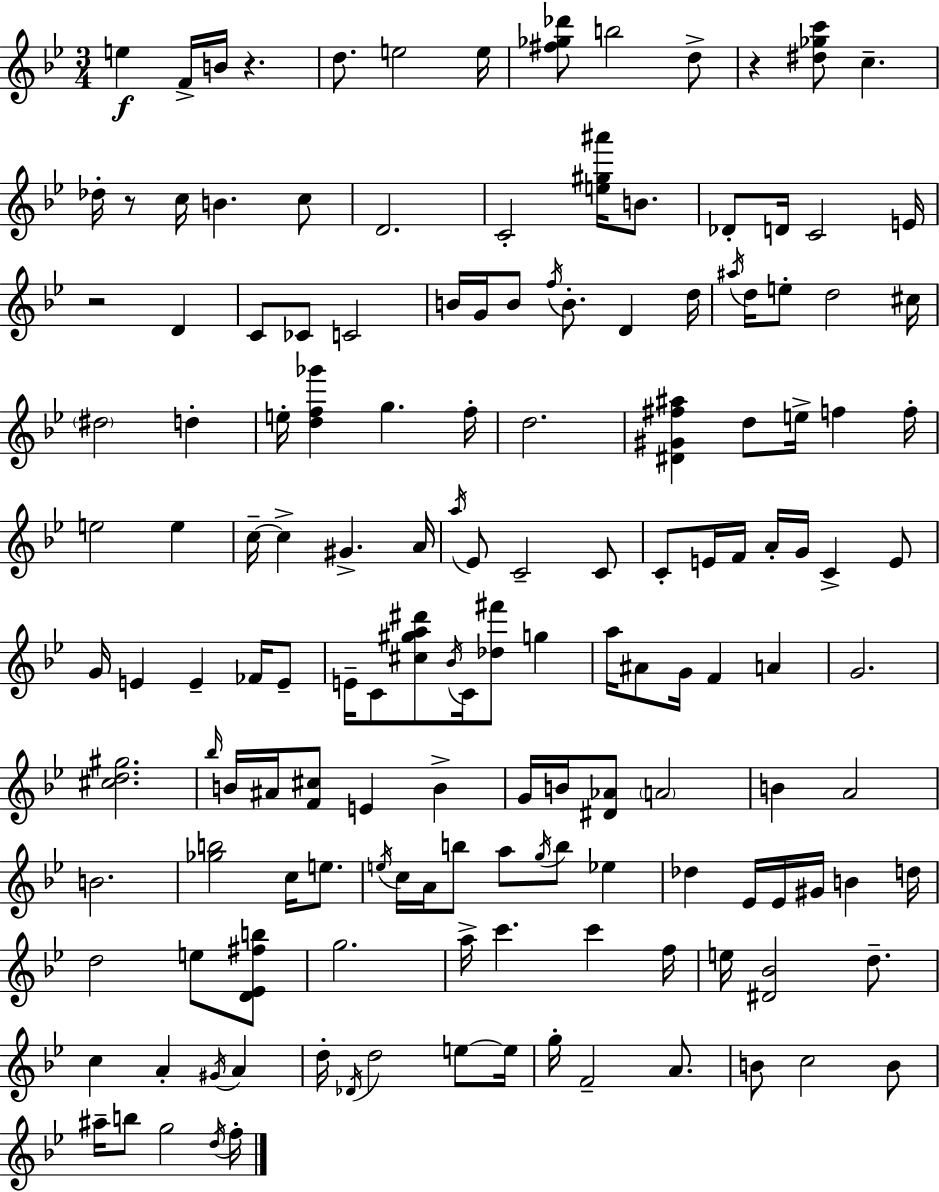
E5/q F4/s B4/s R/q. D5/e. E5/h E5/s [F#5,Gb5,Db6]/e B5/h D5/e R/q [D#5,Gb5,C6]/e C5/q. Db5/s R/e C5/s B4/q. C5/e D4/h. C4/h [E5,G#5,A#6]/s B4/e. Db4/e D4/s C4/h E4/s R/h D4/q C4/e Cb4/e C4/h B4/s G4/s B4/e {F5/s} B4/e. D4/q D5/s {A#5/s} D5/s E5/e D5/h C#5/s D#5/h D5/q E5/s [D5,F5,Gb6]/q G5/q. F5/s D5/h. [D#4,G#4,F#5,A#5]/q D5/e E5/s F5/q F5/s E5/h E5/q C5/s C5/q G#4/q. A4/s {A5/s} Eb4/e C4/h C4/e C4/e E4/s F4/s A4/s G4/s C4/q E4/e G4/s E4/q E4/q Fb4/s E4/e E4/s C4/e [C#5,G#5,A5,D#6]/e {Bb4/s} C4/s [Db5,F#6]/e G5/q A5/s A#4/e G4/s F4/q A4/q G4/h. [C#5,D5,G#5]/h. {Bb5/s} B4/s A#4/s [F4,C#5]/e E4/q B4/q G4/s B4/s [D#4,Ab4]/e A4/h B4/q A4/h B4/h. [Gb5,B5]/h C5/s E5/e. {E5/s} C5/s A4/s B5/e A5/e {G5/s} B5/e Eb5/q Db5/q Eb4/s Eb4/s G#4/s B4/q D5/s D5/h E5/e [D4,Eb4,F#5,B5]/e G5/h. A5/s C6/q. C6/q F5/s E5/s [D#4,Bb4]/h D5/e. C5/q A4/q {G#4/s} A4/q D5/s {Db4/s} D5/h E5/e E5/s G5/s F4/h A4/e. B4/e C5/h B4/e A#5/s B5/e G5/h {D5/s} F5/s